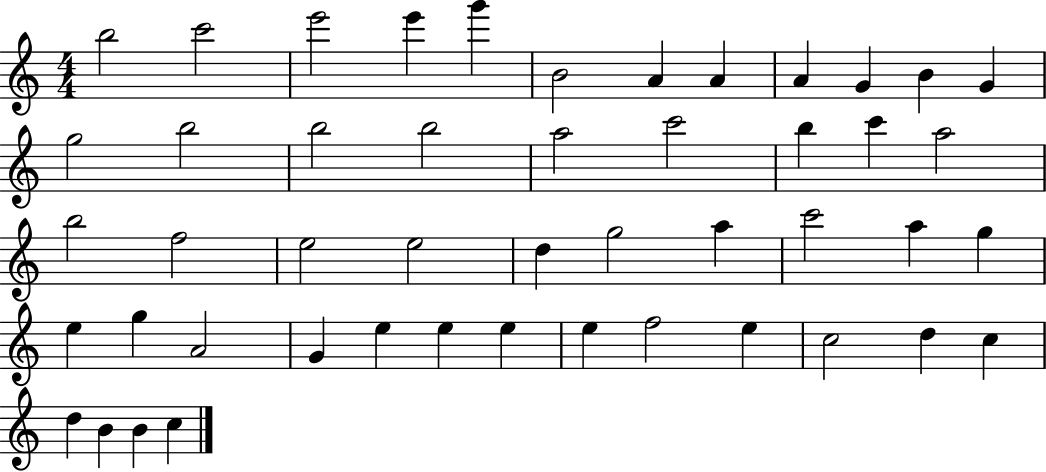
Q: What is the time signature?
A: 4/4